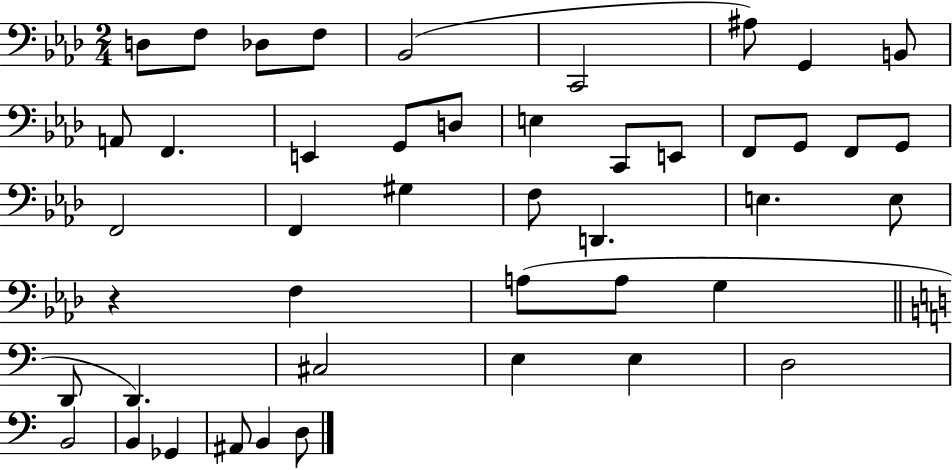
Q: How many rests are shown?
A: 1